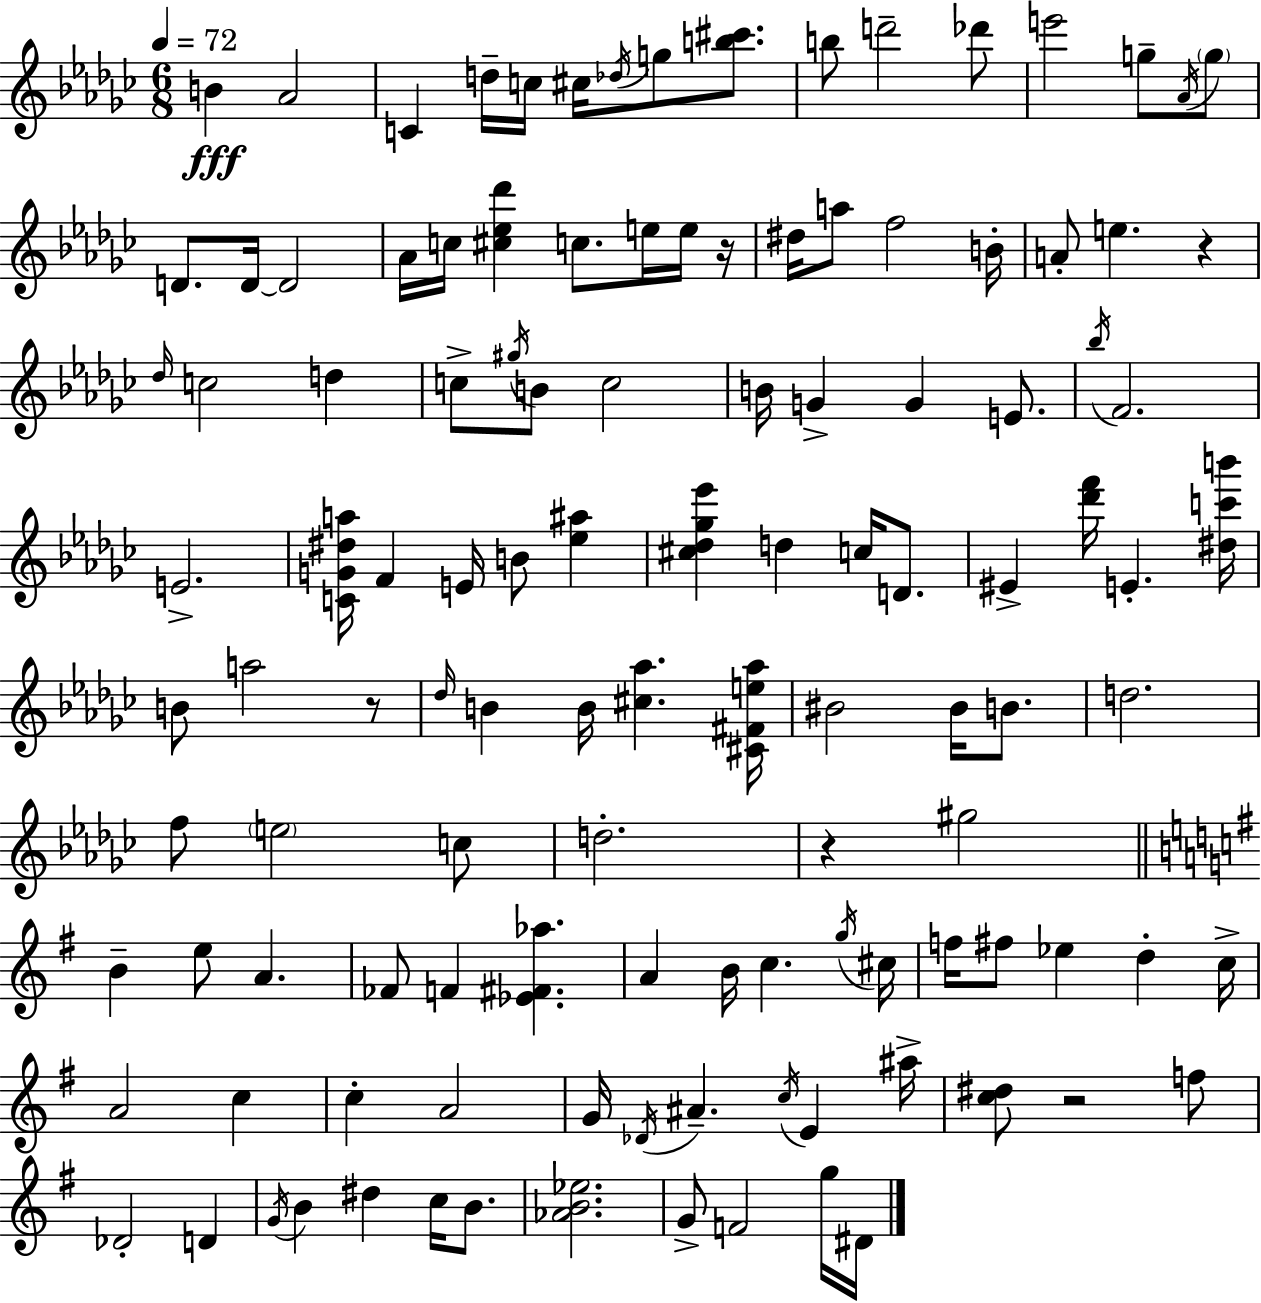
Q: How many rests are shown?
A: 5